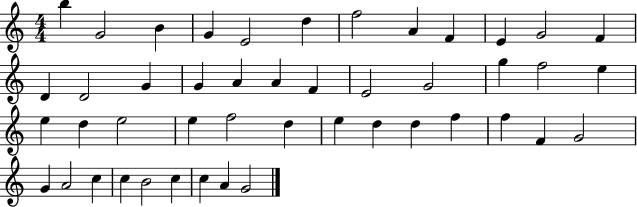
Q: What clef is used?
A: treble